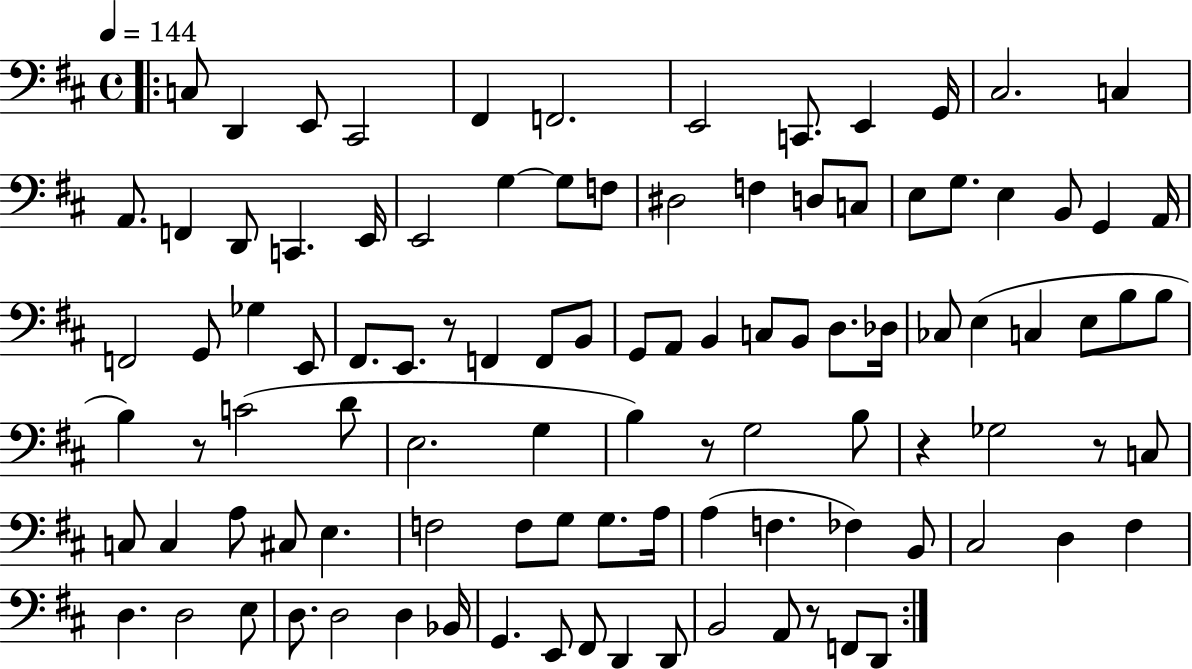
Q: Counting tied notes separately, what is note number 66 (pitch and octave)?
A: A3